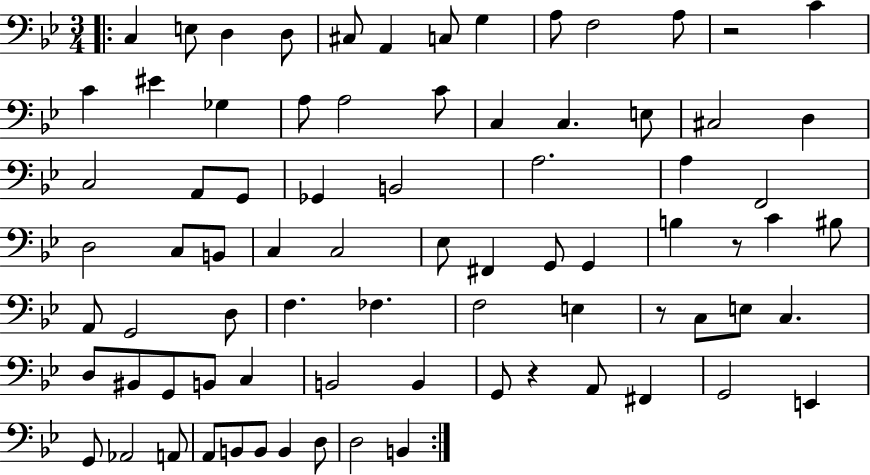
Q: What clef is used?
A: bass